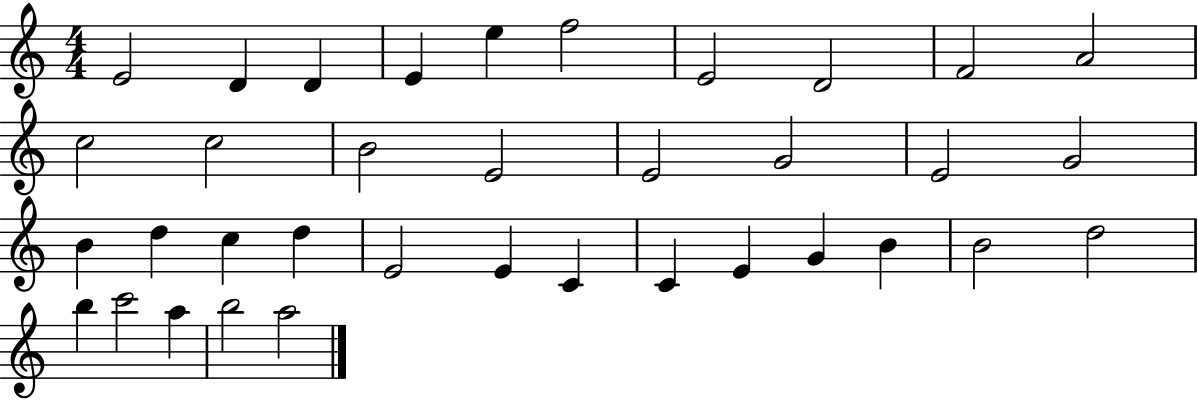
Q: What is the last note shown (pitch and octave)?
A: A5